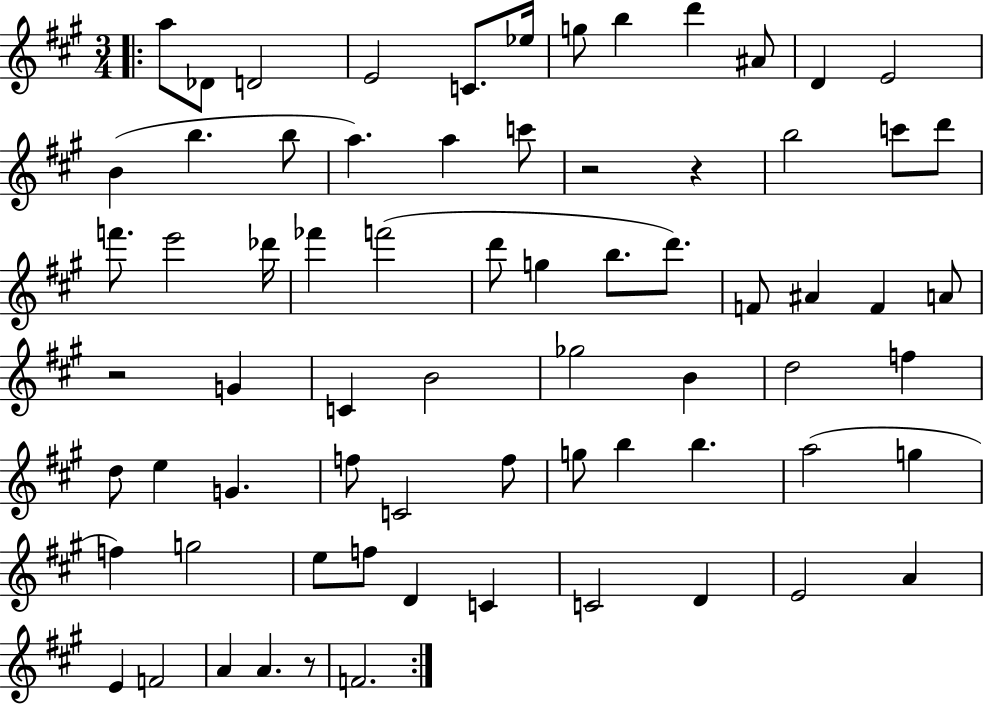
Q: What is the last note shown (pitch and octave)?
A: F4